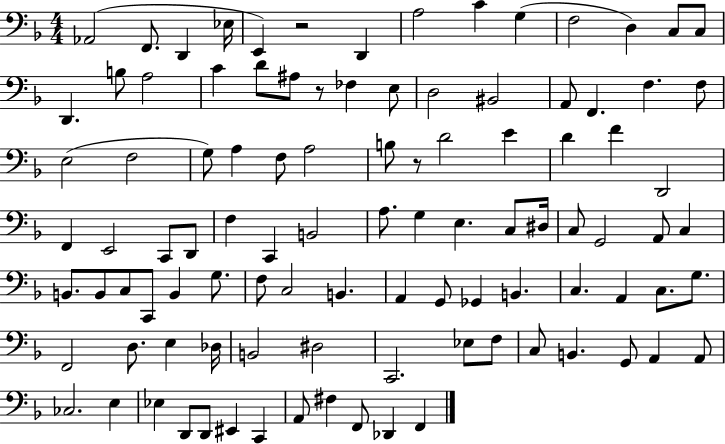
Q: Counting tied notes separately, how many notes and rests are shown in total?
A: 101